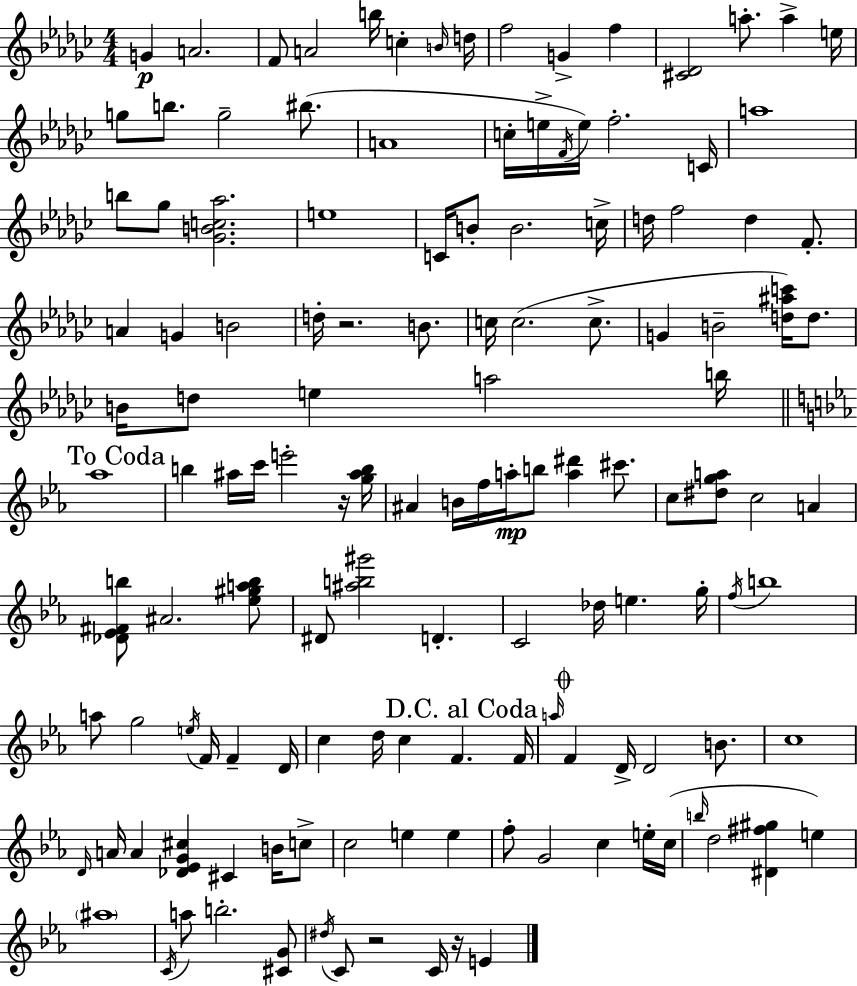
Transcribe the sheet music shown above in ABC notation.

X:1
T:
M:4/4
L:1/8
K:Ebm
!p!=G2 =A6 | F =A4 =b/2 .=c2 {=B/2} =d/2 | f4 !accent!=G2 f2 | [^CD]4 .=a3/2 !accent!=a2 =e/2 |
=g =b3/2 !tenuto!=g4 (^b3/2 | =A8 | .=c/2 !accent!=e/2 {/F/2} =e/2) .f6 =C/2 | =a8 |
=b g [G=B=ca]6 | =e8 | =C/2 .=B =B6 !accent!=c/2 | =d/2 f4 =d2 .F3/2 |
=A2 =G2 =B4 | .=d/2 z6 =B3/2 | =c/2 (=c6 !accent!=c3/2 | =G2 !tenuto!=B4 [=d^a=c']/2) =d3/2 |
=B/2 =d =e2 =a4 =b/2 ||
K:Eb
a8 "^To Coda"| =b2 ^a/2 c'/2 .=e'4 z/2 [g^a=b]/2 | ^A2 =B/2 f/2 !mp!.=a/2 =b [=a^d']2 ^c'3/2 | c [^dg=a] c4 =A2 |
[_DE^F=b] ^A6 [e^g=a=b] | ^D [^a=b^g']4 .=D3 | C4 _d/2 =e3 .g/2 | {/f/2} =b8 |
=a g4 {/=e/2} F/2 !tenuto!F2 D/2 | c2 d/2 c2 F3 F/2 "^D.C. al Coda"| {=a/2} !coda!F2 !accent!D/2 D4 =B3/2 | c8 |
{D/2} =A/2 =A2 [_DEG^c]2 ^C2 =B/2 !accent!=c | c4 =e2 =e2 | .f G4 c2 .=e/2 (c/2 | {=b/2} d4 [^D^f^g]2 =e2) |
^a8 | {/C/2} =a .=b6 [^CG] | {/^d/2} C z4 C/2 z/2 =E2 |]